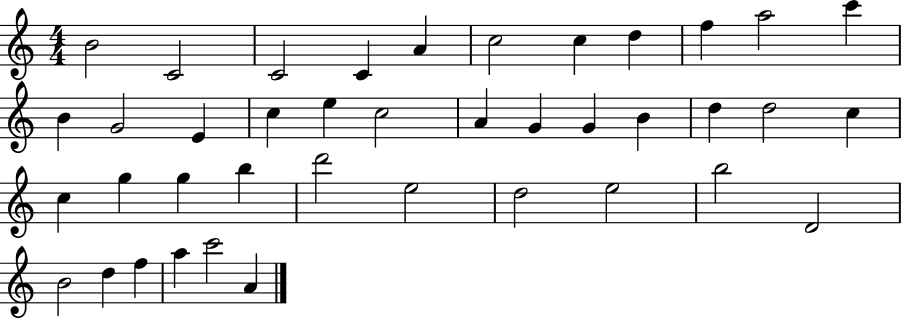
B4/h C4/h C4/h C4/q A4/q C5/h C5/q D5/q F5/q A5/h C6/q B4/q G4/h E4/q C5/q E5/q C5/h A4/q G4/q G4/q B4/q D5/q D5/h C5/q C5/q G5/q G5/q B5/q D6/h E5/h D5/h E5/h B5/h D4/h B4/h D5/q F5/q A5/q C6/h A4/q